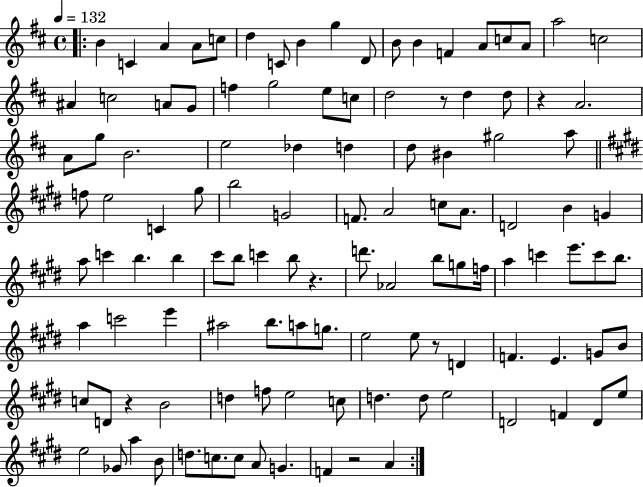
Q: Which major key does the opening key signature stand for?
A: D major